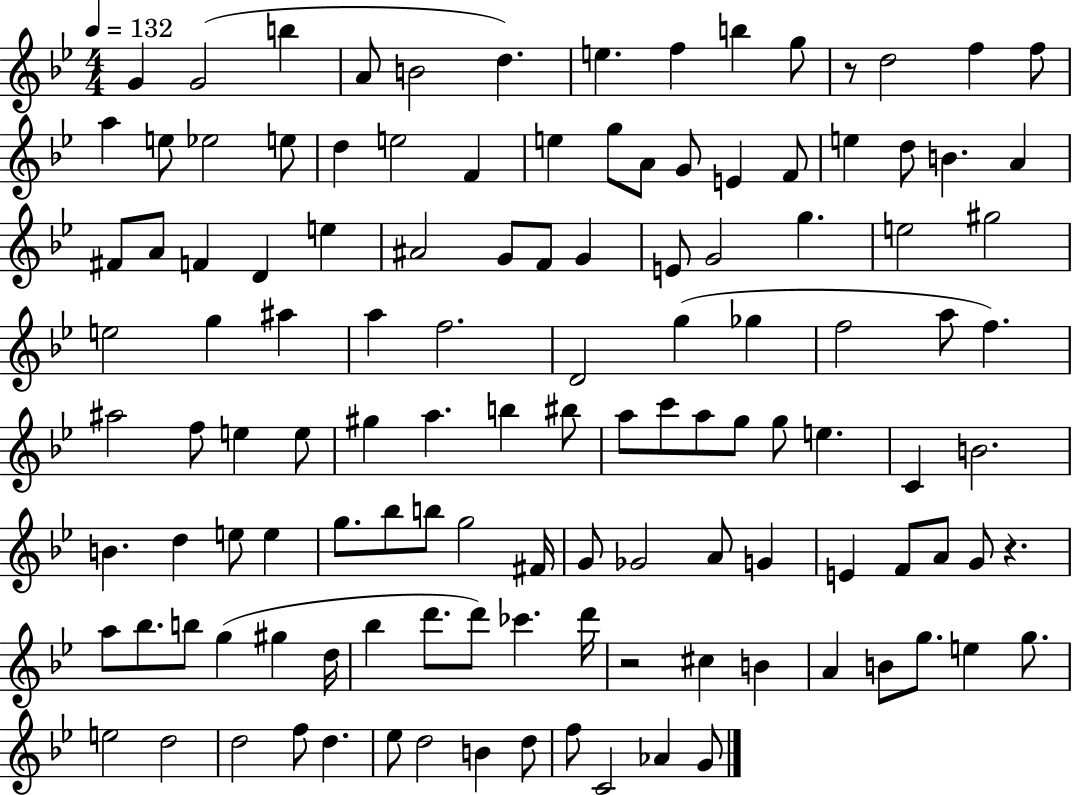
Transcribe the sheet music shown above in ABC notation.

X:1
T:
M:4/4
L:1/8
Q:1/4=132
K:Bb
G2 (G4 =b2 | A =B4 d3) | =e3 f2 =b2 g | z d4 f2 f |
a2 =e _e4 =e | d2 =e4 F2 | =e2 g A G =E2 F | =e2 d =B3 A2 |
^F A =F2 D2 =e2 | ^A4 G F G2 | =E G4 g3 | =e4 ^g4 |
=e4 g2 ^a2 | a2 f6 | D4 (g2 _g2 | f4 a f3) |
^a4 f =e2 =e | ^g2 a3 =b2 ^b | a c' a g g =e3 | C2 =B6 |
=B3 d2 =e =e2 | g3/2 b =b g4 ^F/2 | G _G4 A =G2 | =E2 F A G z3 |
a b3/2 =b (g2 ^g2 d/2 | b2 d'3/2 d') _c'3 d'/2 | z4 ^c2 =B2 | A2 =B g3/2 =e2 g3/2 |
=e4 d4 | d4 f d3 | e d4 =B2 d | f C4 _A2 G |]